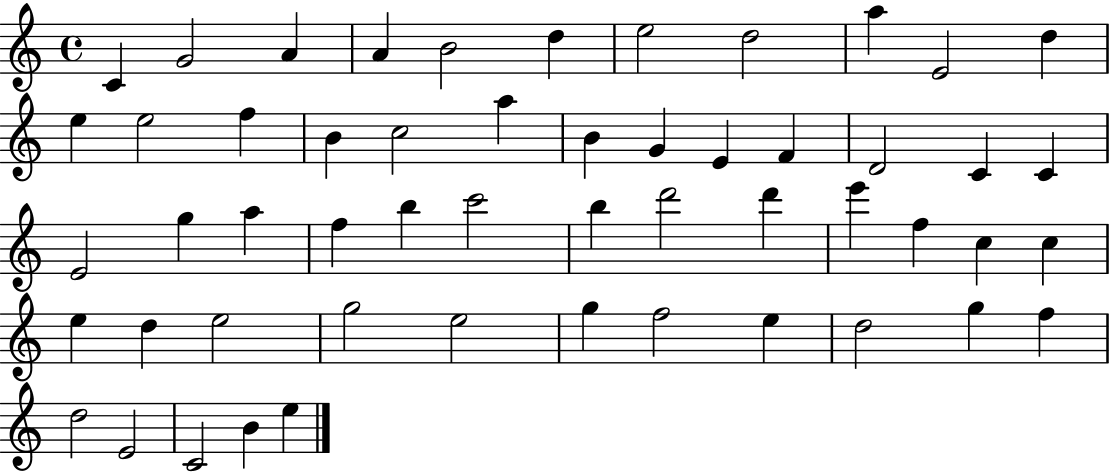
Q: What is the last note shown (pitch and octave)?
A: E5